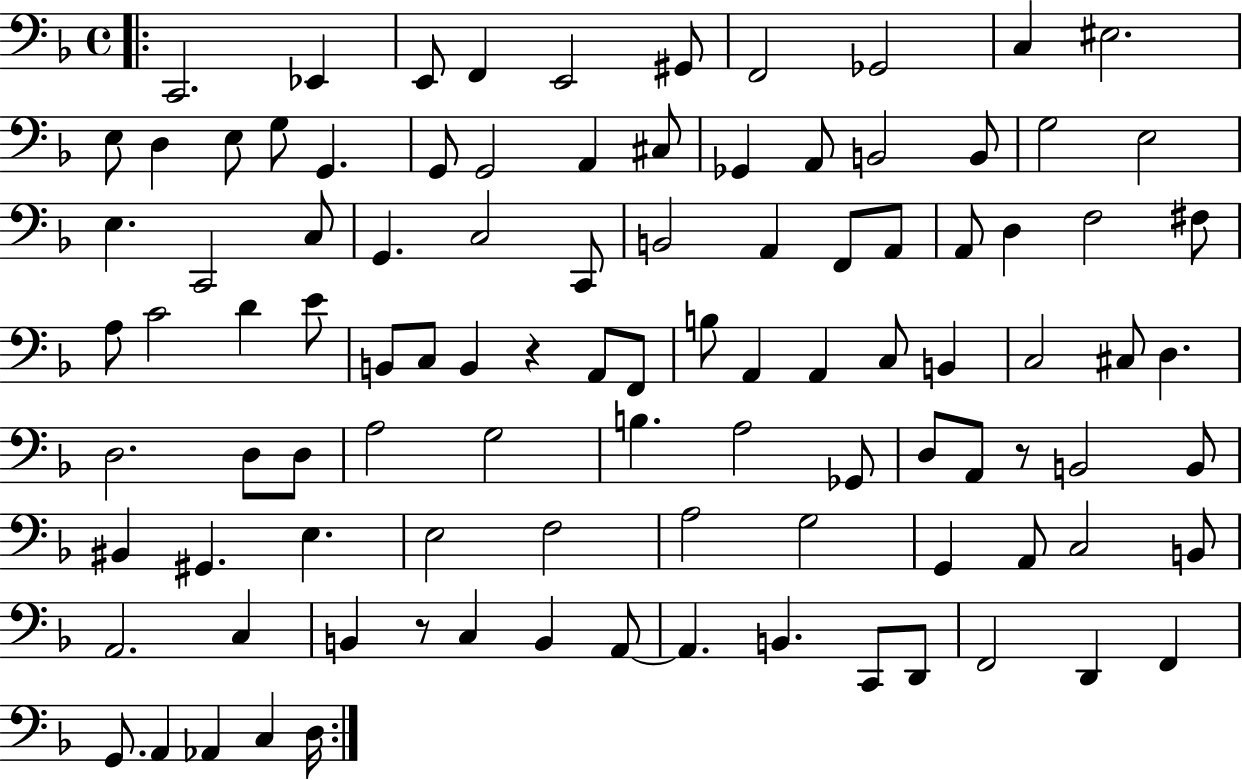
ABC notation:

X:1
T:
M:C
L:1/8
K:F clef=bass
|: C,,6 _E,,2 | E,, F,,2 E,,4 ^G,, | F,,4 _G,,4 | C,2 ^E,6 |
E, D,2 E, G, G,,3 | G,, G,,4 A,,2 ^C, | _G,,2 A,, =B,,4 =B,, | G,4 E,4 |
E,3 C,,4 C, | G,,3 C,4 C,, | =B,,4 A,,2 F,, A,, | A,, D,2 F,4 ^F, |
A, C4 D2 E | =B,, C, =B,,2 z2 A,, F,, | =B, A,,2 A,,2 C, =B,,2 | C,4 ^C, D,3 |
D,6 D, D, | A,4 G,4 | =B,3 A,4 _G,, | D, A,, z =B,,4 =B,, |
^B,,2 ^G,,3 E,3 | E,4 F,4 | A,4 G,4 | G,,2 A,, C,4 =B,, |
A,,6 C,2 | =B,,2 z C,2 =B,,2 A,,- | A,,3 =B,,3 C,, D,, | F,,4 D,,2 F,,2 |
G,,3/2 A,,2 _A,,2 C,2 D,/2 :|